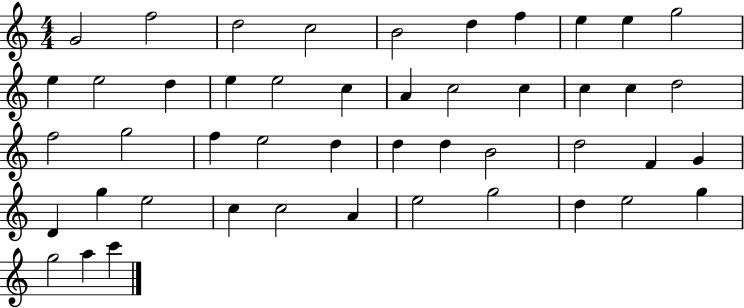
{
  \clef treble
  \numericTimeSignature
  \time 4/4
  \key c \major
  g'2 f''2 | d''2 c''2 | b'2 d''4 f''4 | e''4 e''4 g''2 | \break e''4 e''2 d''4 | e''4 e''2 c''4 | a'4 c''2 c''4 | c''4 c''4 d''2 | \break f''2 g''2 | f''4 e''2 d''4 | d''4 d''4 b'2 | d''2 f'4 g'4 | \break d'4 g''4 e''2 | c''4 c''2 a'4 | e''2 g''2 | d''4 e''2 g''4 | \break g''2 a''4 c'''4 | \bar "|."
}